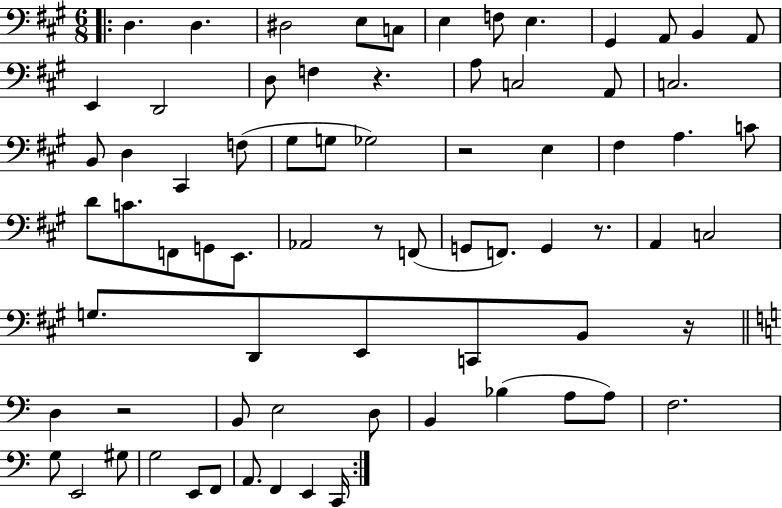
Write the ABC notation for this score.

X:1
T:
M:6/8
L:1/8
K:A clef=bass
|: D,3 D,3 | ^D,4 E, =C, | E,2 =F, E,3 | G,,2 A,, B,,2 A,, |
E,,2 D,,4 | D, =F,2 z3 | A, =C,4 A,, | =C,6 |
B,, D,2 C,,2 (=F, | G, =G, _G,4) | z4 E,2 | F,2 A,3 =C |
D =C3/2 =F,, =G,, E,,3/2 | _A,,4 z (=F,, | =G,, =F,,3/2) =G,,2 z3/2 | A,,2 =C,4 |
=G,3/2 D,, E,, =C,, B,, z/2 ||
K:C clef=bass
D,2 z4 | B,, E,4 D, | B,,2 (_B,2 A, A,) | F,6 |
G, E,,4 ^G, | G,4 E,, F,, | A,,3/2 F,,2 E,,2 C,,/2 :|